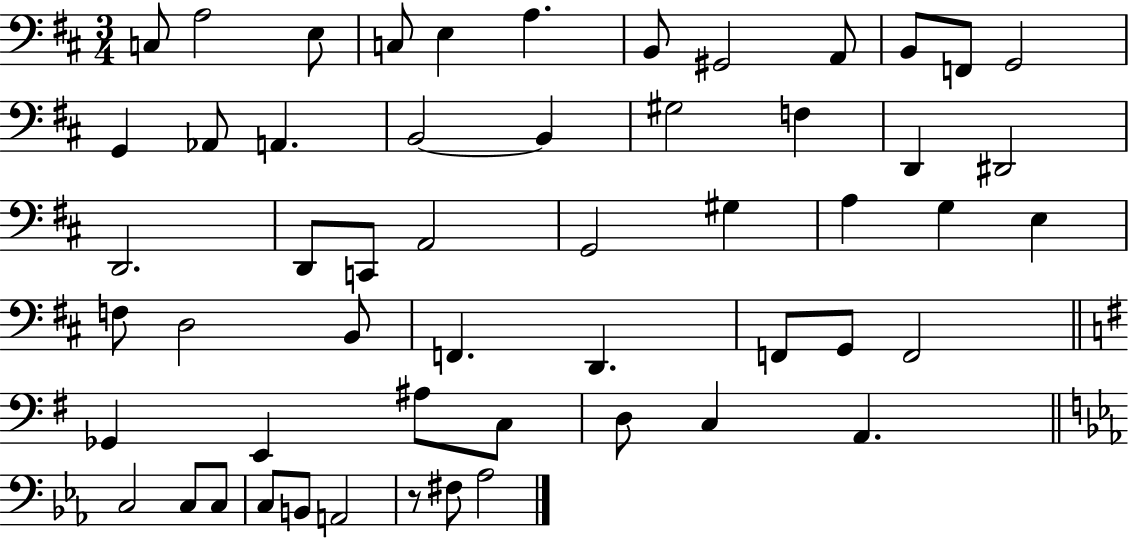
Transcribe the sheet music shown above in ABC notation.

X:1
T:
M:3/4
L:1/8
K:D clef=bass
=C, A,4 E, | =C, E,2 A,3 | B,, ^G,,4 A,, | B,, =F,, G,,4 |
G,,2 _A,, =A,,3 | B,,4- B,,2 | ^G,4 =F,2 | D,,2 ^D,,4 |
D,,6 | D,, =C,, A,,4 | G,,4 ^G,2 | A,2 G,2 E,2 |
=F, D,4 B,, | =F,,3 D,,3 | =F,, G,, =F,,4 ||
K:G clef=bass
_G,,2 E,,2 ^A, C, | D, C,2 A,,3 ||
K:Eb clef=bass
C,4 C, C, | C, =B,, =A,,4 | z ^F, A,4 |]